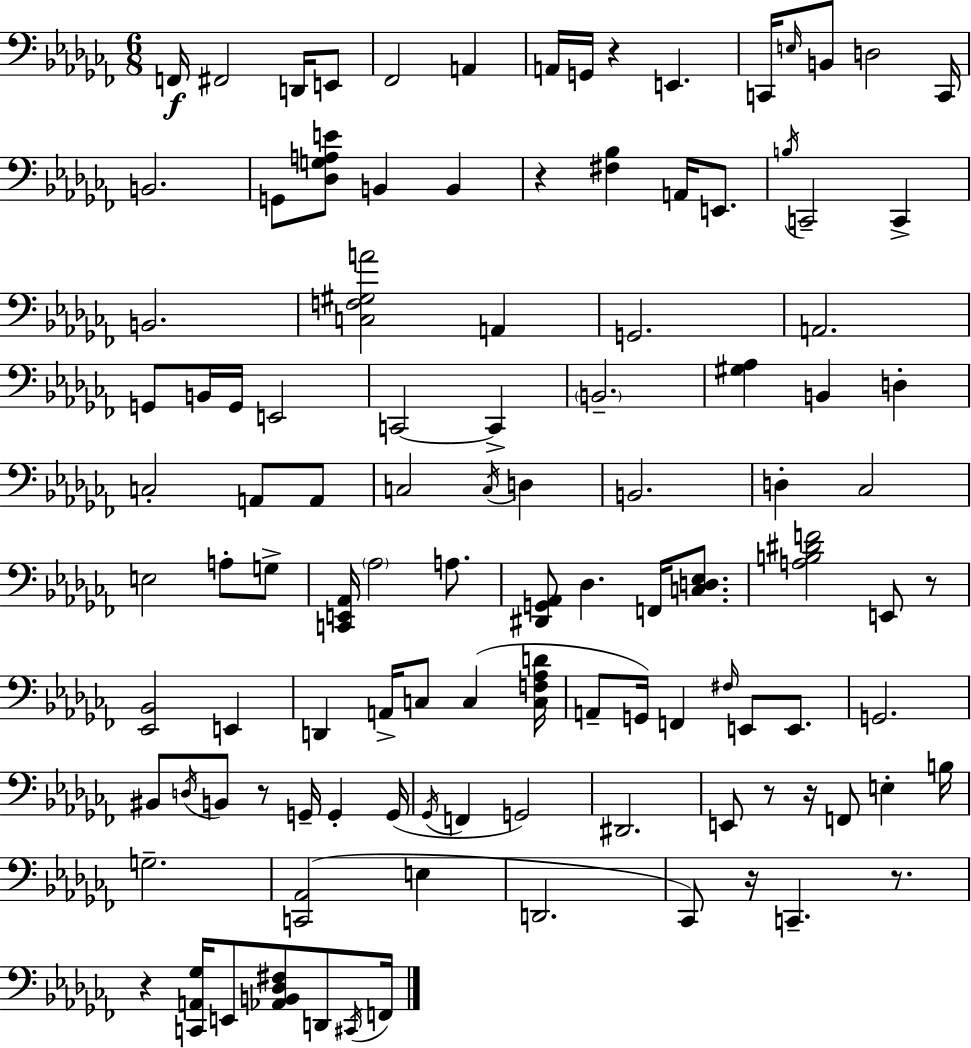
{
  \clef bass
  \numericTimeSignature
  \time 6/8
  \key aes \minor
  f,16\f fis,2 d,16 e,8 | fes,2 a,4 | a,16 g,16 r4 e,4. | c,16 \grace { e16 } b,8 d2 c,16 | \break b,2. | g,8 <des g a e'>8 b,4 b,4 | r4 <fis bes>4 a,16 e,8. | \acciaccatura { b16 } c,2-- c,4-> | \break b,2. | <c f gis a'>2 a,4 | g,2. | a,2. | \break g,8 b,16 g,16 e,2 | c,2~ c,4-> | \parenthesize b,2.-- | <gis aes>4 b,4 d4-. | \break c2-. a,8 a,8 | c2 \acciaccatura { c16 } d4 | b,2. | d4-. ces2 | \break e2 a8-. g8-> | <c, e, aes,>16 \parenthesize aes2 a8. | <dis, g, aes,>8 des4. f,16 <c d ees>8. | <a b dis' f'>2 e,8 r8 | \break <ees, bes,>2 e,4 | d,4 a,16-> c8 c4( <c f aes d'>16 | a,8-- g,16) f,4 \grace { fis16 } e,8 e,8. | g,2. | \break bis,8 \acciaccatura { d16 } b,8 r8 g,16-- g,4-. g,16( | \acciaccatura { ges,16 } f,4 g,2) | dis,2. | e,8 r8 r16 f,8 e4-. b16 | \break g2.-- | <c, aes,>2( e4 | d,2. | ces,8) r16 c,4.-- r8. | \break r4 <c, a, ges>16 e,8 <aes, b, des fis>8 d,8 \acciaccatura { cis,16 } f,16 | \bar "|."
}